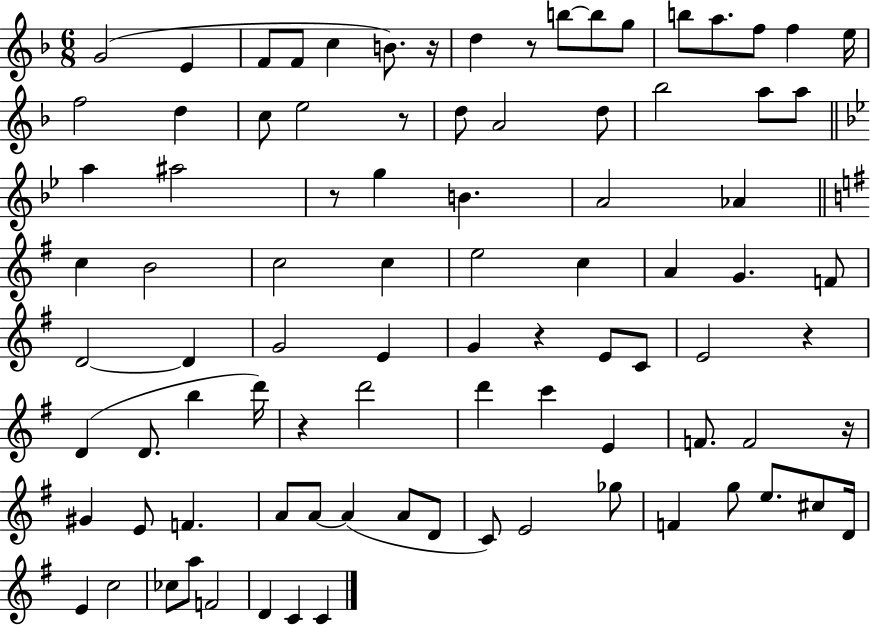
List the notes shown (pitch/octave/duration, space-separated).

G4/h E4/q F4/e F4/e C5/q B4/e. R/s D5/q R/e B5/e B5/e G5/e B5/e A5/e. F5/e F5/q E5/s F5/h D5/q C5/e E5/h R/e D5/e A4/h D5/e Bb5/h A5/e A5/e A5/q A#5/h R/e G5/q B4/q. A4/h Ab4/q C5/q B4/h C5/h C5/q E5/h C5/q A4/q G4/q. F4/e D4/h D4/q G4/h E4/q G4/q R/q E4/e C4/e E4/h R/q D4/q D4/e. B5/q D6/s R/q D6/h D6/q C6/q E4/q F4/e. F4/h R/s G#4/q E4/e F4/q. A4/e A4/e A4/q A4/e D4/e C4/e E4/h Gb5/e F4/q G5/e E5/e. C#5/e D4/s E4/q C5/h Cb5/e A5/e F4/h D4/q C4/q C4/q